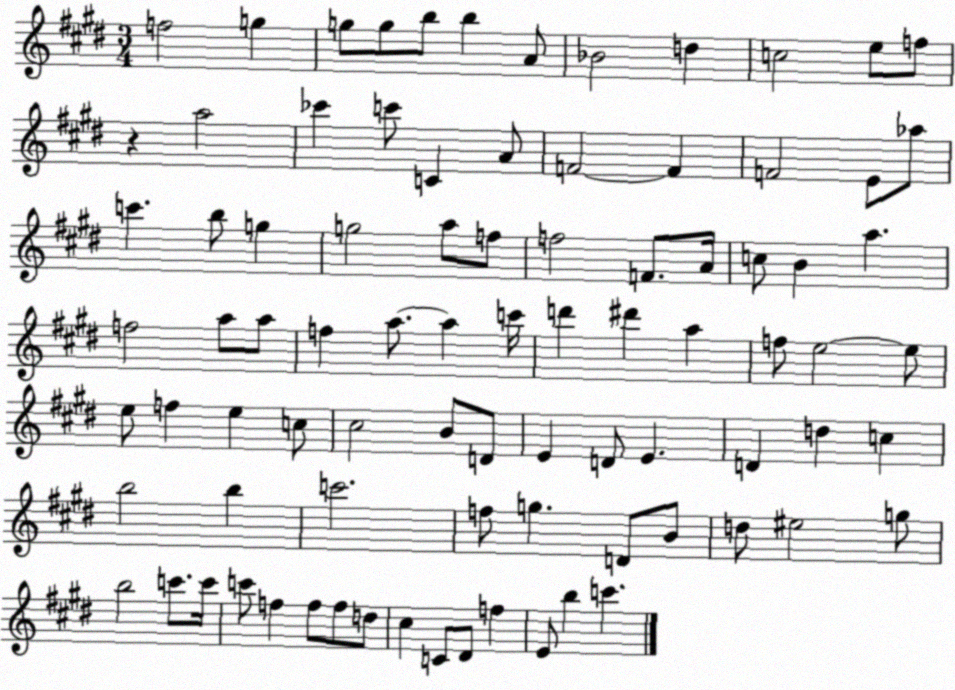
X:1
T:
M:3/4
L:1/8
K:E
=f4 =g2 | =g =g b b2 A | _B4 =d2 | =c4 e =f |
z2 a4 | _c'2 =c' =C2 A | =F4- =F2 | =F4 E _a |
=c'3 b =g2 | =g4 a =f | =f4 =F3/2 A/2 | =c B2 a3 |
=f4 a a | =f2 a3/2- a2 =c'/2 | =d'2 ^d'2 a2 | =f e4- e |
e =f2 e2 =c | c4 B =D | E2 =D E3 | =D2 =d2 =c2 |
b4 b2 | =c'6 | =f =g3 =D B | =d ^e4 =g |
b4 =c'3/2 =c'/2 | =c' =f2 =f =f =d | c2 =C D =f2 | E b2 =c'3 |]